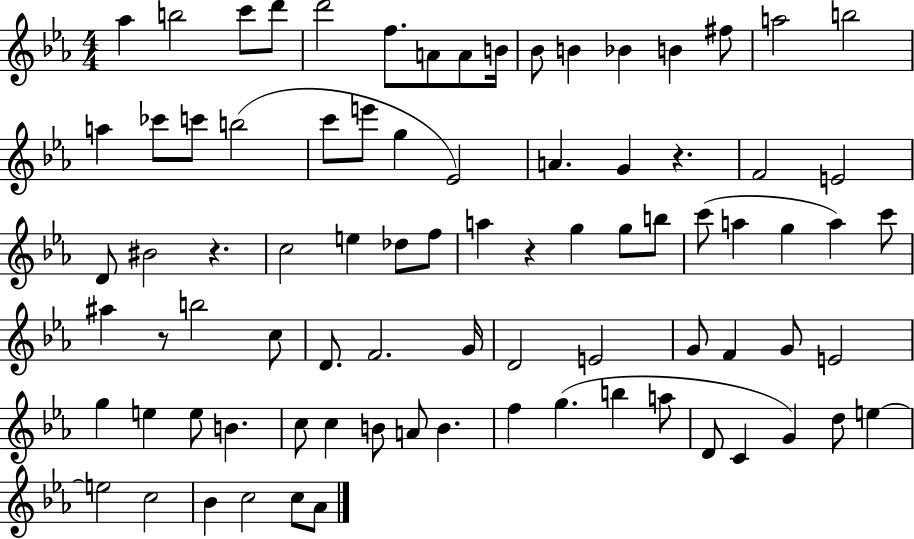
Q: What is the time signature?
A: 4/4